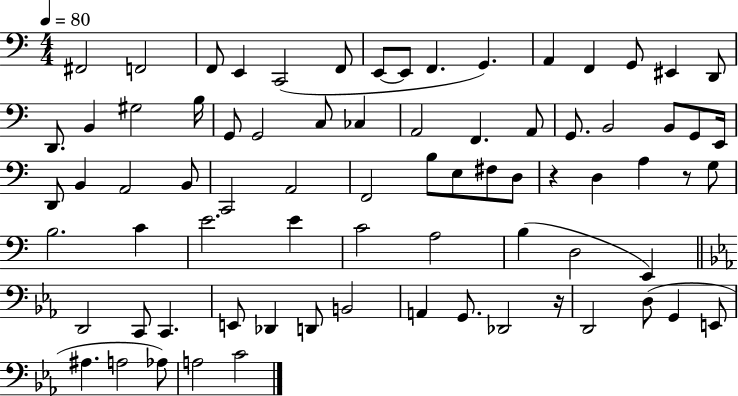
F#2/h F2/h F2/e E2/q C2/h F2/e E2/e E2/e F2/q. G2/q. A2/q F2/q G2/e E#2/q D2/e D2/e. B2/q G#3/h B3/s G2/e G2/h C3/e Cb3/q A2/h F2/q. A2/e G2/e. B2/h B2/e G2/e E2/s D2/e B2/q A2/h B2/e C2/h A2/h F2/h B3/e E3/e F#3/e D3/e R/q D3/q A3/q R/e G3/e B3/h. C4/q E4/h. E4/q C4/h A3/h B3/q D3/h E2/q D2/h C2/e C2/q. E2/e Db2/q D2/e B2/h A2/q G2/e. Db2/h R/s D2/h D3/e G2/q E2/e A#3/q. A3/h Ab3/e A3/h C4/h